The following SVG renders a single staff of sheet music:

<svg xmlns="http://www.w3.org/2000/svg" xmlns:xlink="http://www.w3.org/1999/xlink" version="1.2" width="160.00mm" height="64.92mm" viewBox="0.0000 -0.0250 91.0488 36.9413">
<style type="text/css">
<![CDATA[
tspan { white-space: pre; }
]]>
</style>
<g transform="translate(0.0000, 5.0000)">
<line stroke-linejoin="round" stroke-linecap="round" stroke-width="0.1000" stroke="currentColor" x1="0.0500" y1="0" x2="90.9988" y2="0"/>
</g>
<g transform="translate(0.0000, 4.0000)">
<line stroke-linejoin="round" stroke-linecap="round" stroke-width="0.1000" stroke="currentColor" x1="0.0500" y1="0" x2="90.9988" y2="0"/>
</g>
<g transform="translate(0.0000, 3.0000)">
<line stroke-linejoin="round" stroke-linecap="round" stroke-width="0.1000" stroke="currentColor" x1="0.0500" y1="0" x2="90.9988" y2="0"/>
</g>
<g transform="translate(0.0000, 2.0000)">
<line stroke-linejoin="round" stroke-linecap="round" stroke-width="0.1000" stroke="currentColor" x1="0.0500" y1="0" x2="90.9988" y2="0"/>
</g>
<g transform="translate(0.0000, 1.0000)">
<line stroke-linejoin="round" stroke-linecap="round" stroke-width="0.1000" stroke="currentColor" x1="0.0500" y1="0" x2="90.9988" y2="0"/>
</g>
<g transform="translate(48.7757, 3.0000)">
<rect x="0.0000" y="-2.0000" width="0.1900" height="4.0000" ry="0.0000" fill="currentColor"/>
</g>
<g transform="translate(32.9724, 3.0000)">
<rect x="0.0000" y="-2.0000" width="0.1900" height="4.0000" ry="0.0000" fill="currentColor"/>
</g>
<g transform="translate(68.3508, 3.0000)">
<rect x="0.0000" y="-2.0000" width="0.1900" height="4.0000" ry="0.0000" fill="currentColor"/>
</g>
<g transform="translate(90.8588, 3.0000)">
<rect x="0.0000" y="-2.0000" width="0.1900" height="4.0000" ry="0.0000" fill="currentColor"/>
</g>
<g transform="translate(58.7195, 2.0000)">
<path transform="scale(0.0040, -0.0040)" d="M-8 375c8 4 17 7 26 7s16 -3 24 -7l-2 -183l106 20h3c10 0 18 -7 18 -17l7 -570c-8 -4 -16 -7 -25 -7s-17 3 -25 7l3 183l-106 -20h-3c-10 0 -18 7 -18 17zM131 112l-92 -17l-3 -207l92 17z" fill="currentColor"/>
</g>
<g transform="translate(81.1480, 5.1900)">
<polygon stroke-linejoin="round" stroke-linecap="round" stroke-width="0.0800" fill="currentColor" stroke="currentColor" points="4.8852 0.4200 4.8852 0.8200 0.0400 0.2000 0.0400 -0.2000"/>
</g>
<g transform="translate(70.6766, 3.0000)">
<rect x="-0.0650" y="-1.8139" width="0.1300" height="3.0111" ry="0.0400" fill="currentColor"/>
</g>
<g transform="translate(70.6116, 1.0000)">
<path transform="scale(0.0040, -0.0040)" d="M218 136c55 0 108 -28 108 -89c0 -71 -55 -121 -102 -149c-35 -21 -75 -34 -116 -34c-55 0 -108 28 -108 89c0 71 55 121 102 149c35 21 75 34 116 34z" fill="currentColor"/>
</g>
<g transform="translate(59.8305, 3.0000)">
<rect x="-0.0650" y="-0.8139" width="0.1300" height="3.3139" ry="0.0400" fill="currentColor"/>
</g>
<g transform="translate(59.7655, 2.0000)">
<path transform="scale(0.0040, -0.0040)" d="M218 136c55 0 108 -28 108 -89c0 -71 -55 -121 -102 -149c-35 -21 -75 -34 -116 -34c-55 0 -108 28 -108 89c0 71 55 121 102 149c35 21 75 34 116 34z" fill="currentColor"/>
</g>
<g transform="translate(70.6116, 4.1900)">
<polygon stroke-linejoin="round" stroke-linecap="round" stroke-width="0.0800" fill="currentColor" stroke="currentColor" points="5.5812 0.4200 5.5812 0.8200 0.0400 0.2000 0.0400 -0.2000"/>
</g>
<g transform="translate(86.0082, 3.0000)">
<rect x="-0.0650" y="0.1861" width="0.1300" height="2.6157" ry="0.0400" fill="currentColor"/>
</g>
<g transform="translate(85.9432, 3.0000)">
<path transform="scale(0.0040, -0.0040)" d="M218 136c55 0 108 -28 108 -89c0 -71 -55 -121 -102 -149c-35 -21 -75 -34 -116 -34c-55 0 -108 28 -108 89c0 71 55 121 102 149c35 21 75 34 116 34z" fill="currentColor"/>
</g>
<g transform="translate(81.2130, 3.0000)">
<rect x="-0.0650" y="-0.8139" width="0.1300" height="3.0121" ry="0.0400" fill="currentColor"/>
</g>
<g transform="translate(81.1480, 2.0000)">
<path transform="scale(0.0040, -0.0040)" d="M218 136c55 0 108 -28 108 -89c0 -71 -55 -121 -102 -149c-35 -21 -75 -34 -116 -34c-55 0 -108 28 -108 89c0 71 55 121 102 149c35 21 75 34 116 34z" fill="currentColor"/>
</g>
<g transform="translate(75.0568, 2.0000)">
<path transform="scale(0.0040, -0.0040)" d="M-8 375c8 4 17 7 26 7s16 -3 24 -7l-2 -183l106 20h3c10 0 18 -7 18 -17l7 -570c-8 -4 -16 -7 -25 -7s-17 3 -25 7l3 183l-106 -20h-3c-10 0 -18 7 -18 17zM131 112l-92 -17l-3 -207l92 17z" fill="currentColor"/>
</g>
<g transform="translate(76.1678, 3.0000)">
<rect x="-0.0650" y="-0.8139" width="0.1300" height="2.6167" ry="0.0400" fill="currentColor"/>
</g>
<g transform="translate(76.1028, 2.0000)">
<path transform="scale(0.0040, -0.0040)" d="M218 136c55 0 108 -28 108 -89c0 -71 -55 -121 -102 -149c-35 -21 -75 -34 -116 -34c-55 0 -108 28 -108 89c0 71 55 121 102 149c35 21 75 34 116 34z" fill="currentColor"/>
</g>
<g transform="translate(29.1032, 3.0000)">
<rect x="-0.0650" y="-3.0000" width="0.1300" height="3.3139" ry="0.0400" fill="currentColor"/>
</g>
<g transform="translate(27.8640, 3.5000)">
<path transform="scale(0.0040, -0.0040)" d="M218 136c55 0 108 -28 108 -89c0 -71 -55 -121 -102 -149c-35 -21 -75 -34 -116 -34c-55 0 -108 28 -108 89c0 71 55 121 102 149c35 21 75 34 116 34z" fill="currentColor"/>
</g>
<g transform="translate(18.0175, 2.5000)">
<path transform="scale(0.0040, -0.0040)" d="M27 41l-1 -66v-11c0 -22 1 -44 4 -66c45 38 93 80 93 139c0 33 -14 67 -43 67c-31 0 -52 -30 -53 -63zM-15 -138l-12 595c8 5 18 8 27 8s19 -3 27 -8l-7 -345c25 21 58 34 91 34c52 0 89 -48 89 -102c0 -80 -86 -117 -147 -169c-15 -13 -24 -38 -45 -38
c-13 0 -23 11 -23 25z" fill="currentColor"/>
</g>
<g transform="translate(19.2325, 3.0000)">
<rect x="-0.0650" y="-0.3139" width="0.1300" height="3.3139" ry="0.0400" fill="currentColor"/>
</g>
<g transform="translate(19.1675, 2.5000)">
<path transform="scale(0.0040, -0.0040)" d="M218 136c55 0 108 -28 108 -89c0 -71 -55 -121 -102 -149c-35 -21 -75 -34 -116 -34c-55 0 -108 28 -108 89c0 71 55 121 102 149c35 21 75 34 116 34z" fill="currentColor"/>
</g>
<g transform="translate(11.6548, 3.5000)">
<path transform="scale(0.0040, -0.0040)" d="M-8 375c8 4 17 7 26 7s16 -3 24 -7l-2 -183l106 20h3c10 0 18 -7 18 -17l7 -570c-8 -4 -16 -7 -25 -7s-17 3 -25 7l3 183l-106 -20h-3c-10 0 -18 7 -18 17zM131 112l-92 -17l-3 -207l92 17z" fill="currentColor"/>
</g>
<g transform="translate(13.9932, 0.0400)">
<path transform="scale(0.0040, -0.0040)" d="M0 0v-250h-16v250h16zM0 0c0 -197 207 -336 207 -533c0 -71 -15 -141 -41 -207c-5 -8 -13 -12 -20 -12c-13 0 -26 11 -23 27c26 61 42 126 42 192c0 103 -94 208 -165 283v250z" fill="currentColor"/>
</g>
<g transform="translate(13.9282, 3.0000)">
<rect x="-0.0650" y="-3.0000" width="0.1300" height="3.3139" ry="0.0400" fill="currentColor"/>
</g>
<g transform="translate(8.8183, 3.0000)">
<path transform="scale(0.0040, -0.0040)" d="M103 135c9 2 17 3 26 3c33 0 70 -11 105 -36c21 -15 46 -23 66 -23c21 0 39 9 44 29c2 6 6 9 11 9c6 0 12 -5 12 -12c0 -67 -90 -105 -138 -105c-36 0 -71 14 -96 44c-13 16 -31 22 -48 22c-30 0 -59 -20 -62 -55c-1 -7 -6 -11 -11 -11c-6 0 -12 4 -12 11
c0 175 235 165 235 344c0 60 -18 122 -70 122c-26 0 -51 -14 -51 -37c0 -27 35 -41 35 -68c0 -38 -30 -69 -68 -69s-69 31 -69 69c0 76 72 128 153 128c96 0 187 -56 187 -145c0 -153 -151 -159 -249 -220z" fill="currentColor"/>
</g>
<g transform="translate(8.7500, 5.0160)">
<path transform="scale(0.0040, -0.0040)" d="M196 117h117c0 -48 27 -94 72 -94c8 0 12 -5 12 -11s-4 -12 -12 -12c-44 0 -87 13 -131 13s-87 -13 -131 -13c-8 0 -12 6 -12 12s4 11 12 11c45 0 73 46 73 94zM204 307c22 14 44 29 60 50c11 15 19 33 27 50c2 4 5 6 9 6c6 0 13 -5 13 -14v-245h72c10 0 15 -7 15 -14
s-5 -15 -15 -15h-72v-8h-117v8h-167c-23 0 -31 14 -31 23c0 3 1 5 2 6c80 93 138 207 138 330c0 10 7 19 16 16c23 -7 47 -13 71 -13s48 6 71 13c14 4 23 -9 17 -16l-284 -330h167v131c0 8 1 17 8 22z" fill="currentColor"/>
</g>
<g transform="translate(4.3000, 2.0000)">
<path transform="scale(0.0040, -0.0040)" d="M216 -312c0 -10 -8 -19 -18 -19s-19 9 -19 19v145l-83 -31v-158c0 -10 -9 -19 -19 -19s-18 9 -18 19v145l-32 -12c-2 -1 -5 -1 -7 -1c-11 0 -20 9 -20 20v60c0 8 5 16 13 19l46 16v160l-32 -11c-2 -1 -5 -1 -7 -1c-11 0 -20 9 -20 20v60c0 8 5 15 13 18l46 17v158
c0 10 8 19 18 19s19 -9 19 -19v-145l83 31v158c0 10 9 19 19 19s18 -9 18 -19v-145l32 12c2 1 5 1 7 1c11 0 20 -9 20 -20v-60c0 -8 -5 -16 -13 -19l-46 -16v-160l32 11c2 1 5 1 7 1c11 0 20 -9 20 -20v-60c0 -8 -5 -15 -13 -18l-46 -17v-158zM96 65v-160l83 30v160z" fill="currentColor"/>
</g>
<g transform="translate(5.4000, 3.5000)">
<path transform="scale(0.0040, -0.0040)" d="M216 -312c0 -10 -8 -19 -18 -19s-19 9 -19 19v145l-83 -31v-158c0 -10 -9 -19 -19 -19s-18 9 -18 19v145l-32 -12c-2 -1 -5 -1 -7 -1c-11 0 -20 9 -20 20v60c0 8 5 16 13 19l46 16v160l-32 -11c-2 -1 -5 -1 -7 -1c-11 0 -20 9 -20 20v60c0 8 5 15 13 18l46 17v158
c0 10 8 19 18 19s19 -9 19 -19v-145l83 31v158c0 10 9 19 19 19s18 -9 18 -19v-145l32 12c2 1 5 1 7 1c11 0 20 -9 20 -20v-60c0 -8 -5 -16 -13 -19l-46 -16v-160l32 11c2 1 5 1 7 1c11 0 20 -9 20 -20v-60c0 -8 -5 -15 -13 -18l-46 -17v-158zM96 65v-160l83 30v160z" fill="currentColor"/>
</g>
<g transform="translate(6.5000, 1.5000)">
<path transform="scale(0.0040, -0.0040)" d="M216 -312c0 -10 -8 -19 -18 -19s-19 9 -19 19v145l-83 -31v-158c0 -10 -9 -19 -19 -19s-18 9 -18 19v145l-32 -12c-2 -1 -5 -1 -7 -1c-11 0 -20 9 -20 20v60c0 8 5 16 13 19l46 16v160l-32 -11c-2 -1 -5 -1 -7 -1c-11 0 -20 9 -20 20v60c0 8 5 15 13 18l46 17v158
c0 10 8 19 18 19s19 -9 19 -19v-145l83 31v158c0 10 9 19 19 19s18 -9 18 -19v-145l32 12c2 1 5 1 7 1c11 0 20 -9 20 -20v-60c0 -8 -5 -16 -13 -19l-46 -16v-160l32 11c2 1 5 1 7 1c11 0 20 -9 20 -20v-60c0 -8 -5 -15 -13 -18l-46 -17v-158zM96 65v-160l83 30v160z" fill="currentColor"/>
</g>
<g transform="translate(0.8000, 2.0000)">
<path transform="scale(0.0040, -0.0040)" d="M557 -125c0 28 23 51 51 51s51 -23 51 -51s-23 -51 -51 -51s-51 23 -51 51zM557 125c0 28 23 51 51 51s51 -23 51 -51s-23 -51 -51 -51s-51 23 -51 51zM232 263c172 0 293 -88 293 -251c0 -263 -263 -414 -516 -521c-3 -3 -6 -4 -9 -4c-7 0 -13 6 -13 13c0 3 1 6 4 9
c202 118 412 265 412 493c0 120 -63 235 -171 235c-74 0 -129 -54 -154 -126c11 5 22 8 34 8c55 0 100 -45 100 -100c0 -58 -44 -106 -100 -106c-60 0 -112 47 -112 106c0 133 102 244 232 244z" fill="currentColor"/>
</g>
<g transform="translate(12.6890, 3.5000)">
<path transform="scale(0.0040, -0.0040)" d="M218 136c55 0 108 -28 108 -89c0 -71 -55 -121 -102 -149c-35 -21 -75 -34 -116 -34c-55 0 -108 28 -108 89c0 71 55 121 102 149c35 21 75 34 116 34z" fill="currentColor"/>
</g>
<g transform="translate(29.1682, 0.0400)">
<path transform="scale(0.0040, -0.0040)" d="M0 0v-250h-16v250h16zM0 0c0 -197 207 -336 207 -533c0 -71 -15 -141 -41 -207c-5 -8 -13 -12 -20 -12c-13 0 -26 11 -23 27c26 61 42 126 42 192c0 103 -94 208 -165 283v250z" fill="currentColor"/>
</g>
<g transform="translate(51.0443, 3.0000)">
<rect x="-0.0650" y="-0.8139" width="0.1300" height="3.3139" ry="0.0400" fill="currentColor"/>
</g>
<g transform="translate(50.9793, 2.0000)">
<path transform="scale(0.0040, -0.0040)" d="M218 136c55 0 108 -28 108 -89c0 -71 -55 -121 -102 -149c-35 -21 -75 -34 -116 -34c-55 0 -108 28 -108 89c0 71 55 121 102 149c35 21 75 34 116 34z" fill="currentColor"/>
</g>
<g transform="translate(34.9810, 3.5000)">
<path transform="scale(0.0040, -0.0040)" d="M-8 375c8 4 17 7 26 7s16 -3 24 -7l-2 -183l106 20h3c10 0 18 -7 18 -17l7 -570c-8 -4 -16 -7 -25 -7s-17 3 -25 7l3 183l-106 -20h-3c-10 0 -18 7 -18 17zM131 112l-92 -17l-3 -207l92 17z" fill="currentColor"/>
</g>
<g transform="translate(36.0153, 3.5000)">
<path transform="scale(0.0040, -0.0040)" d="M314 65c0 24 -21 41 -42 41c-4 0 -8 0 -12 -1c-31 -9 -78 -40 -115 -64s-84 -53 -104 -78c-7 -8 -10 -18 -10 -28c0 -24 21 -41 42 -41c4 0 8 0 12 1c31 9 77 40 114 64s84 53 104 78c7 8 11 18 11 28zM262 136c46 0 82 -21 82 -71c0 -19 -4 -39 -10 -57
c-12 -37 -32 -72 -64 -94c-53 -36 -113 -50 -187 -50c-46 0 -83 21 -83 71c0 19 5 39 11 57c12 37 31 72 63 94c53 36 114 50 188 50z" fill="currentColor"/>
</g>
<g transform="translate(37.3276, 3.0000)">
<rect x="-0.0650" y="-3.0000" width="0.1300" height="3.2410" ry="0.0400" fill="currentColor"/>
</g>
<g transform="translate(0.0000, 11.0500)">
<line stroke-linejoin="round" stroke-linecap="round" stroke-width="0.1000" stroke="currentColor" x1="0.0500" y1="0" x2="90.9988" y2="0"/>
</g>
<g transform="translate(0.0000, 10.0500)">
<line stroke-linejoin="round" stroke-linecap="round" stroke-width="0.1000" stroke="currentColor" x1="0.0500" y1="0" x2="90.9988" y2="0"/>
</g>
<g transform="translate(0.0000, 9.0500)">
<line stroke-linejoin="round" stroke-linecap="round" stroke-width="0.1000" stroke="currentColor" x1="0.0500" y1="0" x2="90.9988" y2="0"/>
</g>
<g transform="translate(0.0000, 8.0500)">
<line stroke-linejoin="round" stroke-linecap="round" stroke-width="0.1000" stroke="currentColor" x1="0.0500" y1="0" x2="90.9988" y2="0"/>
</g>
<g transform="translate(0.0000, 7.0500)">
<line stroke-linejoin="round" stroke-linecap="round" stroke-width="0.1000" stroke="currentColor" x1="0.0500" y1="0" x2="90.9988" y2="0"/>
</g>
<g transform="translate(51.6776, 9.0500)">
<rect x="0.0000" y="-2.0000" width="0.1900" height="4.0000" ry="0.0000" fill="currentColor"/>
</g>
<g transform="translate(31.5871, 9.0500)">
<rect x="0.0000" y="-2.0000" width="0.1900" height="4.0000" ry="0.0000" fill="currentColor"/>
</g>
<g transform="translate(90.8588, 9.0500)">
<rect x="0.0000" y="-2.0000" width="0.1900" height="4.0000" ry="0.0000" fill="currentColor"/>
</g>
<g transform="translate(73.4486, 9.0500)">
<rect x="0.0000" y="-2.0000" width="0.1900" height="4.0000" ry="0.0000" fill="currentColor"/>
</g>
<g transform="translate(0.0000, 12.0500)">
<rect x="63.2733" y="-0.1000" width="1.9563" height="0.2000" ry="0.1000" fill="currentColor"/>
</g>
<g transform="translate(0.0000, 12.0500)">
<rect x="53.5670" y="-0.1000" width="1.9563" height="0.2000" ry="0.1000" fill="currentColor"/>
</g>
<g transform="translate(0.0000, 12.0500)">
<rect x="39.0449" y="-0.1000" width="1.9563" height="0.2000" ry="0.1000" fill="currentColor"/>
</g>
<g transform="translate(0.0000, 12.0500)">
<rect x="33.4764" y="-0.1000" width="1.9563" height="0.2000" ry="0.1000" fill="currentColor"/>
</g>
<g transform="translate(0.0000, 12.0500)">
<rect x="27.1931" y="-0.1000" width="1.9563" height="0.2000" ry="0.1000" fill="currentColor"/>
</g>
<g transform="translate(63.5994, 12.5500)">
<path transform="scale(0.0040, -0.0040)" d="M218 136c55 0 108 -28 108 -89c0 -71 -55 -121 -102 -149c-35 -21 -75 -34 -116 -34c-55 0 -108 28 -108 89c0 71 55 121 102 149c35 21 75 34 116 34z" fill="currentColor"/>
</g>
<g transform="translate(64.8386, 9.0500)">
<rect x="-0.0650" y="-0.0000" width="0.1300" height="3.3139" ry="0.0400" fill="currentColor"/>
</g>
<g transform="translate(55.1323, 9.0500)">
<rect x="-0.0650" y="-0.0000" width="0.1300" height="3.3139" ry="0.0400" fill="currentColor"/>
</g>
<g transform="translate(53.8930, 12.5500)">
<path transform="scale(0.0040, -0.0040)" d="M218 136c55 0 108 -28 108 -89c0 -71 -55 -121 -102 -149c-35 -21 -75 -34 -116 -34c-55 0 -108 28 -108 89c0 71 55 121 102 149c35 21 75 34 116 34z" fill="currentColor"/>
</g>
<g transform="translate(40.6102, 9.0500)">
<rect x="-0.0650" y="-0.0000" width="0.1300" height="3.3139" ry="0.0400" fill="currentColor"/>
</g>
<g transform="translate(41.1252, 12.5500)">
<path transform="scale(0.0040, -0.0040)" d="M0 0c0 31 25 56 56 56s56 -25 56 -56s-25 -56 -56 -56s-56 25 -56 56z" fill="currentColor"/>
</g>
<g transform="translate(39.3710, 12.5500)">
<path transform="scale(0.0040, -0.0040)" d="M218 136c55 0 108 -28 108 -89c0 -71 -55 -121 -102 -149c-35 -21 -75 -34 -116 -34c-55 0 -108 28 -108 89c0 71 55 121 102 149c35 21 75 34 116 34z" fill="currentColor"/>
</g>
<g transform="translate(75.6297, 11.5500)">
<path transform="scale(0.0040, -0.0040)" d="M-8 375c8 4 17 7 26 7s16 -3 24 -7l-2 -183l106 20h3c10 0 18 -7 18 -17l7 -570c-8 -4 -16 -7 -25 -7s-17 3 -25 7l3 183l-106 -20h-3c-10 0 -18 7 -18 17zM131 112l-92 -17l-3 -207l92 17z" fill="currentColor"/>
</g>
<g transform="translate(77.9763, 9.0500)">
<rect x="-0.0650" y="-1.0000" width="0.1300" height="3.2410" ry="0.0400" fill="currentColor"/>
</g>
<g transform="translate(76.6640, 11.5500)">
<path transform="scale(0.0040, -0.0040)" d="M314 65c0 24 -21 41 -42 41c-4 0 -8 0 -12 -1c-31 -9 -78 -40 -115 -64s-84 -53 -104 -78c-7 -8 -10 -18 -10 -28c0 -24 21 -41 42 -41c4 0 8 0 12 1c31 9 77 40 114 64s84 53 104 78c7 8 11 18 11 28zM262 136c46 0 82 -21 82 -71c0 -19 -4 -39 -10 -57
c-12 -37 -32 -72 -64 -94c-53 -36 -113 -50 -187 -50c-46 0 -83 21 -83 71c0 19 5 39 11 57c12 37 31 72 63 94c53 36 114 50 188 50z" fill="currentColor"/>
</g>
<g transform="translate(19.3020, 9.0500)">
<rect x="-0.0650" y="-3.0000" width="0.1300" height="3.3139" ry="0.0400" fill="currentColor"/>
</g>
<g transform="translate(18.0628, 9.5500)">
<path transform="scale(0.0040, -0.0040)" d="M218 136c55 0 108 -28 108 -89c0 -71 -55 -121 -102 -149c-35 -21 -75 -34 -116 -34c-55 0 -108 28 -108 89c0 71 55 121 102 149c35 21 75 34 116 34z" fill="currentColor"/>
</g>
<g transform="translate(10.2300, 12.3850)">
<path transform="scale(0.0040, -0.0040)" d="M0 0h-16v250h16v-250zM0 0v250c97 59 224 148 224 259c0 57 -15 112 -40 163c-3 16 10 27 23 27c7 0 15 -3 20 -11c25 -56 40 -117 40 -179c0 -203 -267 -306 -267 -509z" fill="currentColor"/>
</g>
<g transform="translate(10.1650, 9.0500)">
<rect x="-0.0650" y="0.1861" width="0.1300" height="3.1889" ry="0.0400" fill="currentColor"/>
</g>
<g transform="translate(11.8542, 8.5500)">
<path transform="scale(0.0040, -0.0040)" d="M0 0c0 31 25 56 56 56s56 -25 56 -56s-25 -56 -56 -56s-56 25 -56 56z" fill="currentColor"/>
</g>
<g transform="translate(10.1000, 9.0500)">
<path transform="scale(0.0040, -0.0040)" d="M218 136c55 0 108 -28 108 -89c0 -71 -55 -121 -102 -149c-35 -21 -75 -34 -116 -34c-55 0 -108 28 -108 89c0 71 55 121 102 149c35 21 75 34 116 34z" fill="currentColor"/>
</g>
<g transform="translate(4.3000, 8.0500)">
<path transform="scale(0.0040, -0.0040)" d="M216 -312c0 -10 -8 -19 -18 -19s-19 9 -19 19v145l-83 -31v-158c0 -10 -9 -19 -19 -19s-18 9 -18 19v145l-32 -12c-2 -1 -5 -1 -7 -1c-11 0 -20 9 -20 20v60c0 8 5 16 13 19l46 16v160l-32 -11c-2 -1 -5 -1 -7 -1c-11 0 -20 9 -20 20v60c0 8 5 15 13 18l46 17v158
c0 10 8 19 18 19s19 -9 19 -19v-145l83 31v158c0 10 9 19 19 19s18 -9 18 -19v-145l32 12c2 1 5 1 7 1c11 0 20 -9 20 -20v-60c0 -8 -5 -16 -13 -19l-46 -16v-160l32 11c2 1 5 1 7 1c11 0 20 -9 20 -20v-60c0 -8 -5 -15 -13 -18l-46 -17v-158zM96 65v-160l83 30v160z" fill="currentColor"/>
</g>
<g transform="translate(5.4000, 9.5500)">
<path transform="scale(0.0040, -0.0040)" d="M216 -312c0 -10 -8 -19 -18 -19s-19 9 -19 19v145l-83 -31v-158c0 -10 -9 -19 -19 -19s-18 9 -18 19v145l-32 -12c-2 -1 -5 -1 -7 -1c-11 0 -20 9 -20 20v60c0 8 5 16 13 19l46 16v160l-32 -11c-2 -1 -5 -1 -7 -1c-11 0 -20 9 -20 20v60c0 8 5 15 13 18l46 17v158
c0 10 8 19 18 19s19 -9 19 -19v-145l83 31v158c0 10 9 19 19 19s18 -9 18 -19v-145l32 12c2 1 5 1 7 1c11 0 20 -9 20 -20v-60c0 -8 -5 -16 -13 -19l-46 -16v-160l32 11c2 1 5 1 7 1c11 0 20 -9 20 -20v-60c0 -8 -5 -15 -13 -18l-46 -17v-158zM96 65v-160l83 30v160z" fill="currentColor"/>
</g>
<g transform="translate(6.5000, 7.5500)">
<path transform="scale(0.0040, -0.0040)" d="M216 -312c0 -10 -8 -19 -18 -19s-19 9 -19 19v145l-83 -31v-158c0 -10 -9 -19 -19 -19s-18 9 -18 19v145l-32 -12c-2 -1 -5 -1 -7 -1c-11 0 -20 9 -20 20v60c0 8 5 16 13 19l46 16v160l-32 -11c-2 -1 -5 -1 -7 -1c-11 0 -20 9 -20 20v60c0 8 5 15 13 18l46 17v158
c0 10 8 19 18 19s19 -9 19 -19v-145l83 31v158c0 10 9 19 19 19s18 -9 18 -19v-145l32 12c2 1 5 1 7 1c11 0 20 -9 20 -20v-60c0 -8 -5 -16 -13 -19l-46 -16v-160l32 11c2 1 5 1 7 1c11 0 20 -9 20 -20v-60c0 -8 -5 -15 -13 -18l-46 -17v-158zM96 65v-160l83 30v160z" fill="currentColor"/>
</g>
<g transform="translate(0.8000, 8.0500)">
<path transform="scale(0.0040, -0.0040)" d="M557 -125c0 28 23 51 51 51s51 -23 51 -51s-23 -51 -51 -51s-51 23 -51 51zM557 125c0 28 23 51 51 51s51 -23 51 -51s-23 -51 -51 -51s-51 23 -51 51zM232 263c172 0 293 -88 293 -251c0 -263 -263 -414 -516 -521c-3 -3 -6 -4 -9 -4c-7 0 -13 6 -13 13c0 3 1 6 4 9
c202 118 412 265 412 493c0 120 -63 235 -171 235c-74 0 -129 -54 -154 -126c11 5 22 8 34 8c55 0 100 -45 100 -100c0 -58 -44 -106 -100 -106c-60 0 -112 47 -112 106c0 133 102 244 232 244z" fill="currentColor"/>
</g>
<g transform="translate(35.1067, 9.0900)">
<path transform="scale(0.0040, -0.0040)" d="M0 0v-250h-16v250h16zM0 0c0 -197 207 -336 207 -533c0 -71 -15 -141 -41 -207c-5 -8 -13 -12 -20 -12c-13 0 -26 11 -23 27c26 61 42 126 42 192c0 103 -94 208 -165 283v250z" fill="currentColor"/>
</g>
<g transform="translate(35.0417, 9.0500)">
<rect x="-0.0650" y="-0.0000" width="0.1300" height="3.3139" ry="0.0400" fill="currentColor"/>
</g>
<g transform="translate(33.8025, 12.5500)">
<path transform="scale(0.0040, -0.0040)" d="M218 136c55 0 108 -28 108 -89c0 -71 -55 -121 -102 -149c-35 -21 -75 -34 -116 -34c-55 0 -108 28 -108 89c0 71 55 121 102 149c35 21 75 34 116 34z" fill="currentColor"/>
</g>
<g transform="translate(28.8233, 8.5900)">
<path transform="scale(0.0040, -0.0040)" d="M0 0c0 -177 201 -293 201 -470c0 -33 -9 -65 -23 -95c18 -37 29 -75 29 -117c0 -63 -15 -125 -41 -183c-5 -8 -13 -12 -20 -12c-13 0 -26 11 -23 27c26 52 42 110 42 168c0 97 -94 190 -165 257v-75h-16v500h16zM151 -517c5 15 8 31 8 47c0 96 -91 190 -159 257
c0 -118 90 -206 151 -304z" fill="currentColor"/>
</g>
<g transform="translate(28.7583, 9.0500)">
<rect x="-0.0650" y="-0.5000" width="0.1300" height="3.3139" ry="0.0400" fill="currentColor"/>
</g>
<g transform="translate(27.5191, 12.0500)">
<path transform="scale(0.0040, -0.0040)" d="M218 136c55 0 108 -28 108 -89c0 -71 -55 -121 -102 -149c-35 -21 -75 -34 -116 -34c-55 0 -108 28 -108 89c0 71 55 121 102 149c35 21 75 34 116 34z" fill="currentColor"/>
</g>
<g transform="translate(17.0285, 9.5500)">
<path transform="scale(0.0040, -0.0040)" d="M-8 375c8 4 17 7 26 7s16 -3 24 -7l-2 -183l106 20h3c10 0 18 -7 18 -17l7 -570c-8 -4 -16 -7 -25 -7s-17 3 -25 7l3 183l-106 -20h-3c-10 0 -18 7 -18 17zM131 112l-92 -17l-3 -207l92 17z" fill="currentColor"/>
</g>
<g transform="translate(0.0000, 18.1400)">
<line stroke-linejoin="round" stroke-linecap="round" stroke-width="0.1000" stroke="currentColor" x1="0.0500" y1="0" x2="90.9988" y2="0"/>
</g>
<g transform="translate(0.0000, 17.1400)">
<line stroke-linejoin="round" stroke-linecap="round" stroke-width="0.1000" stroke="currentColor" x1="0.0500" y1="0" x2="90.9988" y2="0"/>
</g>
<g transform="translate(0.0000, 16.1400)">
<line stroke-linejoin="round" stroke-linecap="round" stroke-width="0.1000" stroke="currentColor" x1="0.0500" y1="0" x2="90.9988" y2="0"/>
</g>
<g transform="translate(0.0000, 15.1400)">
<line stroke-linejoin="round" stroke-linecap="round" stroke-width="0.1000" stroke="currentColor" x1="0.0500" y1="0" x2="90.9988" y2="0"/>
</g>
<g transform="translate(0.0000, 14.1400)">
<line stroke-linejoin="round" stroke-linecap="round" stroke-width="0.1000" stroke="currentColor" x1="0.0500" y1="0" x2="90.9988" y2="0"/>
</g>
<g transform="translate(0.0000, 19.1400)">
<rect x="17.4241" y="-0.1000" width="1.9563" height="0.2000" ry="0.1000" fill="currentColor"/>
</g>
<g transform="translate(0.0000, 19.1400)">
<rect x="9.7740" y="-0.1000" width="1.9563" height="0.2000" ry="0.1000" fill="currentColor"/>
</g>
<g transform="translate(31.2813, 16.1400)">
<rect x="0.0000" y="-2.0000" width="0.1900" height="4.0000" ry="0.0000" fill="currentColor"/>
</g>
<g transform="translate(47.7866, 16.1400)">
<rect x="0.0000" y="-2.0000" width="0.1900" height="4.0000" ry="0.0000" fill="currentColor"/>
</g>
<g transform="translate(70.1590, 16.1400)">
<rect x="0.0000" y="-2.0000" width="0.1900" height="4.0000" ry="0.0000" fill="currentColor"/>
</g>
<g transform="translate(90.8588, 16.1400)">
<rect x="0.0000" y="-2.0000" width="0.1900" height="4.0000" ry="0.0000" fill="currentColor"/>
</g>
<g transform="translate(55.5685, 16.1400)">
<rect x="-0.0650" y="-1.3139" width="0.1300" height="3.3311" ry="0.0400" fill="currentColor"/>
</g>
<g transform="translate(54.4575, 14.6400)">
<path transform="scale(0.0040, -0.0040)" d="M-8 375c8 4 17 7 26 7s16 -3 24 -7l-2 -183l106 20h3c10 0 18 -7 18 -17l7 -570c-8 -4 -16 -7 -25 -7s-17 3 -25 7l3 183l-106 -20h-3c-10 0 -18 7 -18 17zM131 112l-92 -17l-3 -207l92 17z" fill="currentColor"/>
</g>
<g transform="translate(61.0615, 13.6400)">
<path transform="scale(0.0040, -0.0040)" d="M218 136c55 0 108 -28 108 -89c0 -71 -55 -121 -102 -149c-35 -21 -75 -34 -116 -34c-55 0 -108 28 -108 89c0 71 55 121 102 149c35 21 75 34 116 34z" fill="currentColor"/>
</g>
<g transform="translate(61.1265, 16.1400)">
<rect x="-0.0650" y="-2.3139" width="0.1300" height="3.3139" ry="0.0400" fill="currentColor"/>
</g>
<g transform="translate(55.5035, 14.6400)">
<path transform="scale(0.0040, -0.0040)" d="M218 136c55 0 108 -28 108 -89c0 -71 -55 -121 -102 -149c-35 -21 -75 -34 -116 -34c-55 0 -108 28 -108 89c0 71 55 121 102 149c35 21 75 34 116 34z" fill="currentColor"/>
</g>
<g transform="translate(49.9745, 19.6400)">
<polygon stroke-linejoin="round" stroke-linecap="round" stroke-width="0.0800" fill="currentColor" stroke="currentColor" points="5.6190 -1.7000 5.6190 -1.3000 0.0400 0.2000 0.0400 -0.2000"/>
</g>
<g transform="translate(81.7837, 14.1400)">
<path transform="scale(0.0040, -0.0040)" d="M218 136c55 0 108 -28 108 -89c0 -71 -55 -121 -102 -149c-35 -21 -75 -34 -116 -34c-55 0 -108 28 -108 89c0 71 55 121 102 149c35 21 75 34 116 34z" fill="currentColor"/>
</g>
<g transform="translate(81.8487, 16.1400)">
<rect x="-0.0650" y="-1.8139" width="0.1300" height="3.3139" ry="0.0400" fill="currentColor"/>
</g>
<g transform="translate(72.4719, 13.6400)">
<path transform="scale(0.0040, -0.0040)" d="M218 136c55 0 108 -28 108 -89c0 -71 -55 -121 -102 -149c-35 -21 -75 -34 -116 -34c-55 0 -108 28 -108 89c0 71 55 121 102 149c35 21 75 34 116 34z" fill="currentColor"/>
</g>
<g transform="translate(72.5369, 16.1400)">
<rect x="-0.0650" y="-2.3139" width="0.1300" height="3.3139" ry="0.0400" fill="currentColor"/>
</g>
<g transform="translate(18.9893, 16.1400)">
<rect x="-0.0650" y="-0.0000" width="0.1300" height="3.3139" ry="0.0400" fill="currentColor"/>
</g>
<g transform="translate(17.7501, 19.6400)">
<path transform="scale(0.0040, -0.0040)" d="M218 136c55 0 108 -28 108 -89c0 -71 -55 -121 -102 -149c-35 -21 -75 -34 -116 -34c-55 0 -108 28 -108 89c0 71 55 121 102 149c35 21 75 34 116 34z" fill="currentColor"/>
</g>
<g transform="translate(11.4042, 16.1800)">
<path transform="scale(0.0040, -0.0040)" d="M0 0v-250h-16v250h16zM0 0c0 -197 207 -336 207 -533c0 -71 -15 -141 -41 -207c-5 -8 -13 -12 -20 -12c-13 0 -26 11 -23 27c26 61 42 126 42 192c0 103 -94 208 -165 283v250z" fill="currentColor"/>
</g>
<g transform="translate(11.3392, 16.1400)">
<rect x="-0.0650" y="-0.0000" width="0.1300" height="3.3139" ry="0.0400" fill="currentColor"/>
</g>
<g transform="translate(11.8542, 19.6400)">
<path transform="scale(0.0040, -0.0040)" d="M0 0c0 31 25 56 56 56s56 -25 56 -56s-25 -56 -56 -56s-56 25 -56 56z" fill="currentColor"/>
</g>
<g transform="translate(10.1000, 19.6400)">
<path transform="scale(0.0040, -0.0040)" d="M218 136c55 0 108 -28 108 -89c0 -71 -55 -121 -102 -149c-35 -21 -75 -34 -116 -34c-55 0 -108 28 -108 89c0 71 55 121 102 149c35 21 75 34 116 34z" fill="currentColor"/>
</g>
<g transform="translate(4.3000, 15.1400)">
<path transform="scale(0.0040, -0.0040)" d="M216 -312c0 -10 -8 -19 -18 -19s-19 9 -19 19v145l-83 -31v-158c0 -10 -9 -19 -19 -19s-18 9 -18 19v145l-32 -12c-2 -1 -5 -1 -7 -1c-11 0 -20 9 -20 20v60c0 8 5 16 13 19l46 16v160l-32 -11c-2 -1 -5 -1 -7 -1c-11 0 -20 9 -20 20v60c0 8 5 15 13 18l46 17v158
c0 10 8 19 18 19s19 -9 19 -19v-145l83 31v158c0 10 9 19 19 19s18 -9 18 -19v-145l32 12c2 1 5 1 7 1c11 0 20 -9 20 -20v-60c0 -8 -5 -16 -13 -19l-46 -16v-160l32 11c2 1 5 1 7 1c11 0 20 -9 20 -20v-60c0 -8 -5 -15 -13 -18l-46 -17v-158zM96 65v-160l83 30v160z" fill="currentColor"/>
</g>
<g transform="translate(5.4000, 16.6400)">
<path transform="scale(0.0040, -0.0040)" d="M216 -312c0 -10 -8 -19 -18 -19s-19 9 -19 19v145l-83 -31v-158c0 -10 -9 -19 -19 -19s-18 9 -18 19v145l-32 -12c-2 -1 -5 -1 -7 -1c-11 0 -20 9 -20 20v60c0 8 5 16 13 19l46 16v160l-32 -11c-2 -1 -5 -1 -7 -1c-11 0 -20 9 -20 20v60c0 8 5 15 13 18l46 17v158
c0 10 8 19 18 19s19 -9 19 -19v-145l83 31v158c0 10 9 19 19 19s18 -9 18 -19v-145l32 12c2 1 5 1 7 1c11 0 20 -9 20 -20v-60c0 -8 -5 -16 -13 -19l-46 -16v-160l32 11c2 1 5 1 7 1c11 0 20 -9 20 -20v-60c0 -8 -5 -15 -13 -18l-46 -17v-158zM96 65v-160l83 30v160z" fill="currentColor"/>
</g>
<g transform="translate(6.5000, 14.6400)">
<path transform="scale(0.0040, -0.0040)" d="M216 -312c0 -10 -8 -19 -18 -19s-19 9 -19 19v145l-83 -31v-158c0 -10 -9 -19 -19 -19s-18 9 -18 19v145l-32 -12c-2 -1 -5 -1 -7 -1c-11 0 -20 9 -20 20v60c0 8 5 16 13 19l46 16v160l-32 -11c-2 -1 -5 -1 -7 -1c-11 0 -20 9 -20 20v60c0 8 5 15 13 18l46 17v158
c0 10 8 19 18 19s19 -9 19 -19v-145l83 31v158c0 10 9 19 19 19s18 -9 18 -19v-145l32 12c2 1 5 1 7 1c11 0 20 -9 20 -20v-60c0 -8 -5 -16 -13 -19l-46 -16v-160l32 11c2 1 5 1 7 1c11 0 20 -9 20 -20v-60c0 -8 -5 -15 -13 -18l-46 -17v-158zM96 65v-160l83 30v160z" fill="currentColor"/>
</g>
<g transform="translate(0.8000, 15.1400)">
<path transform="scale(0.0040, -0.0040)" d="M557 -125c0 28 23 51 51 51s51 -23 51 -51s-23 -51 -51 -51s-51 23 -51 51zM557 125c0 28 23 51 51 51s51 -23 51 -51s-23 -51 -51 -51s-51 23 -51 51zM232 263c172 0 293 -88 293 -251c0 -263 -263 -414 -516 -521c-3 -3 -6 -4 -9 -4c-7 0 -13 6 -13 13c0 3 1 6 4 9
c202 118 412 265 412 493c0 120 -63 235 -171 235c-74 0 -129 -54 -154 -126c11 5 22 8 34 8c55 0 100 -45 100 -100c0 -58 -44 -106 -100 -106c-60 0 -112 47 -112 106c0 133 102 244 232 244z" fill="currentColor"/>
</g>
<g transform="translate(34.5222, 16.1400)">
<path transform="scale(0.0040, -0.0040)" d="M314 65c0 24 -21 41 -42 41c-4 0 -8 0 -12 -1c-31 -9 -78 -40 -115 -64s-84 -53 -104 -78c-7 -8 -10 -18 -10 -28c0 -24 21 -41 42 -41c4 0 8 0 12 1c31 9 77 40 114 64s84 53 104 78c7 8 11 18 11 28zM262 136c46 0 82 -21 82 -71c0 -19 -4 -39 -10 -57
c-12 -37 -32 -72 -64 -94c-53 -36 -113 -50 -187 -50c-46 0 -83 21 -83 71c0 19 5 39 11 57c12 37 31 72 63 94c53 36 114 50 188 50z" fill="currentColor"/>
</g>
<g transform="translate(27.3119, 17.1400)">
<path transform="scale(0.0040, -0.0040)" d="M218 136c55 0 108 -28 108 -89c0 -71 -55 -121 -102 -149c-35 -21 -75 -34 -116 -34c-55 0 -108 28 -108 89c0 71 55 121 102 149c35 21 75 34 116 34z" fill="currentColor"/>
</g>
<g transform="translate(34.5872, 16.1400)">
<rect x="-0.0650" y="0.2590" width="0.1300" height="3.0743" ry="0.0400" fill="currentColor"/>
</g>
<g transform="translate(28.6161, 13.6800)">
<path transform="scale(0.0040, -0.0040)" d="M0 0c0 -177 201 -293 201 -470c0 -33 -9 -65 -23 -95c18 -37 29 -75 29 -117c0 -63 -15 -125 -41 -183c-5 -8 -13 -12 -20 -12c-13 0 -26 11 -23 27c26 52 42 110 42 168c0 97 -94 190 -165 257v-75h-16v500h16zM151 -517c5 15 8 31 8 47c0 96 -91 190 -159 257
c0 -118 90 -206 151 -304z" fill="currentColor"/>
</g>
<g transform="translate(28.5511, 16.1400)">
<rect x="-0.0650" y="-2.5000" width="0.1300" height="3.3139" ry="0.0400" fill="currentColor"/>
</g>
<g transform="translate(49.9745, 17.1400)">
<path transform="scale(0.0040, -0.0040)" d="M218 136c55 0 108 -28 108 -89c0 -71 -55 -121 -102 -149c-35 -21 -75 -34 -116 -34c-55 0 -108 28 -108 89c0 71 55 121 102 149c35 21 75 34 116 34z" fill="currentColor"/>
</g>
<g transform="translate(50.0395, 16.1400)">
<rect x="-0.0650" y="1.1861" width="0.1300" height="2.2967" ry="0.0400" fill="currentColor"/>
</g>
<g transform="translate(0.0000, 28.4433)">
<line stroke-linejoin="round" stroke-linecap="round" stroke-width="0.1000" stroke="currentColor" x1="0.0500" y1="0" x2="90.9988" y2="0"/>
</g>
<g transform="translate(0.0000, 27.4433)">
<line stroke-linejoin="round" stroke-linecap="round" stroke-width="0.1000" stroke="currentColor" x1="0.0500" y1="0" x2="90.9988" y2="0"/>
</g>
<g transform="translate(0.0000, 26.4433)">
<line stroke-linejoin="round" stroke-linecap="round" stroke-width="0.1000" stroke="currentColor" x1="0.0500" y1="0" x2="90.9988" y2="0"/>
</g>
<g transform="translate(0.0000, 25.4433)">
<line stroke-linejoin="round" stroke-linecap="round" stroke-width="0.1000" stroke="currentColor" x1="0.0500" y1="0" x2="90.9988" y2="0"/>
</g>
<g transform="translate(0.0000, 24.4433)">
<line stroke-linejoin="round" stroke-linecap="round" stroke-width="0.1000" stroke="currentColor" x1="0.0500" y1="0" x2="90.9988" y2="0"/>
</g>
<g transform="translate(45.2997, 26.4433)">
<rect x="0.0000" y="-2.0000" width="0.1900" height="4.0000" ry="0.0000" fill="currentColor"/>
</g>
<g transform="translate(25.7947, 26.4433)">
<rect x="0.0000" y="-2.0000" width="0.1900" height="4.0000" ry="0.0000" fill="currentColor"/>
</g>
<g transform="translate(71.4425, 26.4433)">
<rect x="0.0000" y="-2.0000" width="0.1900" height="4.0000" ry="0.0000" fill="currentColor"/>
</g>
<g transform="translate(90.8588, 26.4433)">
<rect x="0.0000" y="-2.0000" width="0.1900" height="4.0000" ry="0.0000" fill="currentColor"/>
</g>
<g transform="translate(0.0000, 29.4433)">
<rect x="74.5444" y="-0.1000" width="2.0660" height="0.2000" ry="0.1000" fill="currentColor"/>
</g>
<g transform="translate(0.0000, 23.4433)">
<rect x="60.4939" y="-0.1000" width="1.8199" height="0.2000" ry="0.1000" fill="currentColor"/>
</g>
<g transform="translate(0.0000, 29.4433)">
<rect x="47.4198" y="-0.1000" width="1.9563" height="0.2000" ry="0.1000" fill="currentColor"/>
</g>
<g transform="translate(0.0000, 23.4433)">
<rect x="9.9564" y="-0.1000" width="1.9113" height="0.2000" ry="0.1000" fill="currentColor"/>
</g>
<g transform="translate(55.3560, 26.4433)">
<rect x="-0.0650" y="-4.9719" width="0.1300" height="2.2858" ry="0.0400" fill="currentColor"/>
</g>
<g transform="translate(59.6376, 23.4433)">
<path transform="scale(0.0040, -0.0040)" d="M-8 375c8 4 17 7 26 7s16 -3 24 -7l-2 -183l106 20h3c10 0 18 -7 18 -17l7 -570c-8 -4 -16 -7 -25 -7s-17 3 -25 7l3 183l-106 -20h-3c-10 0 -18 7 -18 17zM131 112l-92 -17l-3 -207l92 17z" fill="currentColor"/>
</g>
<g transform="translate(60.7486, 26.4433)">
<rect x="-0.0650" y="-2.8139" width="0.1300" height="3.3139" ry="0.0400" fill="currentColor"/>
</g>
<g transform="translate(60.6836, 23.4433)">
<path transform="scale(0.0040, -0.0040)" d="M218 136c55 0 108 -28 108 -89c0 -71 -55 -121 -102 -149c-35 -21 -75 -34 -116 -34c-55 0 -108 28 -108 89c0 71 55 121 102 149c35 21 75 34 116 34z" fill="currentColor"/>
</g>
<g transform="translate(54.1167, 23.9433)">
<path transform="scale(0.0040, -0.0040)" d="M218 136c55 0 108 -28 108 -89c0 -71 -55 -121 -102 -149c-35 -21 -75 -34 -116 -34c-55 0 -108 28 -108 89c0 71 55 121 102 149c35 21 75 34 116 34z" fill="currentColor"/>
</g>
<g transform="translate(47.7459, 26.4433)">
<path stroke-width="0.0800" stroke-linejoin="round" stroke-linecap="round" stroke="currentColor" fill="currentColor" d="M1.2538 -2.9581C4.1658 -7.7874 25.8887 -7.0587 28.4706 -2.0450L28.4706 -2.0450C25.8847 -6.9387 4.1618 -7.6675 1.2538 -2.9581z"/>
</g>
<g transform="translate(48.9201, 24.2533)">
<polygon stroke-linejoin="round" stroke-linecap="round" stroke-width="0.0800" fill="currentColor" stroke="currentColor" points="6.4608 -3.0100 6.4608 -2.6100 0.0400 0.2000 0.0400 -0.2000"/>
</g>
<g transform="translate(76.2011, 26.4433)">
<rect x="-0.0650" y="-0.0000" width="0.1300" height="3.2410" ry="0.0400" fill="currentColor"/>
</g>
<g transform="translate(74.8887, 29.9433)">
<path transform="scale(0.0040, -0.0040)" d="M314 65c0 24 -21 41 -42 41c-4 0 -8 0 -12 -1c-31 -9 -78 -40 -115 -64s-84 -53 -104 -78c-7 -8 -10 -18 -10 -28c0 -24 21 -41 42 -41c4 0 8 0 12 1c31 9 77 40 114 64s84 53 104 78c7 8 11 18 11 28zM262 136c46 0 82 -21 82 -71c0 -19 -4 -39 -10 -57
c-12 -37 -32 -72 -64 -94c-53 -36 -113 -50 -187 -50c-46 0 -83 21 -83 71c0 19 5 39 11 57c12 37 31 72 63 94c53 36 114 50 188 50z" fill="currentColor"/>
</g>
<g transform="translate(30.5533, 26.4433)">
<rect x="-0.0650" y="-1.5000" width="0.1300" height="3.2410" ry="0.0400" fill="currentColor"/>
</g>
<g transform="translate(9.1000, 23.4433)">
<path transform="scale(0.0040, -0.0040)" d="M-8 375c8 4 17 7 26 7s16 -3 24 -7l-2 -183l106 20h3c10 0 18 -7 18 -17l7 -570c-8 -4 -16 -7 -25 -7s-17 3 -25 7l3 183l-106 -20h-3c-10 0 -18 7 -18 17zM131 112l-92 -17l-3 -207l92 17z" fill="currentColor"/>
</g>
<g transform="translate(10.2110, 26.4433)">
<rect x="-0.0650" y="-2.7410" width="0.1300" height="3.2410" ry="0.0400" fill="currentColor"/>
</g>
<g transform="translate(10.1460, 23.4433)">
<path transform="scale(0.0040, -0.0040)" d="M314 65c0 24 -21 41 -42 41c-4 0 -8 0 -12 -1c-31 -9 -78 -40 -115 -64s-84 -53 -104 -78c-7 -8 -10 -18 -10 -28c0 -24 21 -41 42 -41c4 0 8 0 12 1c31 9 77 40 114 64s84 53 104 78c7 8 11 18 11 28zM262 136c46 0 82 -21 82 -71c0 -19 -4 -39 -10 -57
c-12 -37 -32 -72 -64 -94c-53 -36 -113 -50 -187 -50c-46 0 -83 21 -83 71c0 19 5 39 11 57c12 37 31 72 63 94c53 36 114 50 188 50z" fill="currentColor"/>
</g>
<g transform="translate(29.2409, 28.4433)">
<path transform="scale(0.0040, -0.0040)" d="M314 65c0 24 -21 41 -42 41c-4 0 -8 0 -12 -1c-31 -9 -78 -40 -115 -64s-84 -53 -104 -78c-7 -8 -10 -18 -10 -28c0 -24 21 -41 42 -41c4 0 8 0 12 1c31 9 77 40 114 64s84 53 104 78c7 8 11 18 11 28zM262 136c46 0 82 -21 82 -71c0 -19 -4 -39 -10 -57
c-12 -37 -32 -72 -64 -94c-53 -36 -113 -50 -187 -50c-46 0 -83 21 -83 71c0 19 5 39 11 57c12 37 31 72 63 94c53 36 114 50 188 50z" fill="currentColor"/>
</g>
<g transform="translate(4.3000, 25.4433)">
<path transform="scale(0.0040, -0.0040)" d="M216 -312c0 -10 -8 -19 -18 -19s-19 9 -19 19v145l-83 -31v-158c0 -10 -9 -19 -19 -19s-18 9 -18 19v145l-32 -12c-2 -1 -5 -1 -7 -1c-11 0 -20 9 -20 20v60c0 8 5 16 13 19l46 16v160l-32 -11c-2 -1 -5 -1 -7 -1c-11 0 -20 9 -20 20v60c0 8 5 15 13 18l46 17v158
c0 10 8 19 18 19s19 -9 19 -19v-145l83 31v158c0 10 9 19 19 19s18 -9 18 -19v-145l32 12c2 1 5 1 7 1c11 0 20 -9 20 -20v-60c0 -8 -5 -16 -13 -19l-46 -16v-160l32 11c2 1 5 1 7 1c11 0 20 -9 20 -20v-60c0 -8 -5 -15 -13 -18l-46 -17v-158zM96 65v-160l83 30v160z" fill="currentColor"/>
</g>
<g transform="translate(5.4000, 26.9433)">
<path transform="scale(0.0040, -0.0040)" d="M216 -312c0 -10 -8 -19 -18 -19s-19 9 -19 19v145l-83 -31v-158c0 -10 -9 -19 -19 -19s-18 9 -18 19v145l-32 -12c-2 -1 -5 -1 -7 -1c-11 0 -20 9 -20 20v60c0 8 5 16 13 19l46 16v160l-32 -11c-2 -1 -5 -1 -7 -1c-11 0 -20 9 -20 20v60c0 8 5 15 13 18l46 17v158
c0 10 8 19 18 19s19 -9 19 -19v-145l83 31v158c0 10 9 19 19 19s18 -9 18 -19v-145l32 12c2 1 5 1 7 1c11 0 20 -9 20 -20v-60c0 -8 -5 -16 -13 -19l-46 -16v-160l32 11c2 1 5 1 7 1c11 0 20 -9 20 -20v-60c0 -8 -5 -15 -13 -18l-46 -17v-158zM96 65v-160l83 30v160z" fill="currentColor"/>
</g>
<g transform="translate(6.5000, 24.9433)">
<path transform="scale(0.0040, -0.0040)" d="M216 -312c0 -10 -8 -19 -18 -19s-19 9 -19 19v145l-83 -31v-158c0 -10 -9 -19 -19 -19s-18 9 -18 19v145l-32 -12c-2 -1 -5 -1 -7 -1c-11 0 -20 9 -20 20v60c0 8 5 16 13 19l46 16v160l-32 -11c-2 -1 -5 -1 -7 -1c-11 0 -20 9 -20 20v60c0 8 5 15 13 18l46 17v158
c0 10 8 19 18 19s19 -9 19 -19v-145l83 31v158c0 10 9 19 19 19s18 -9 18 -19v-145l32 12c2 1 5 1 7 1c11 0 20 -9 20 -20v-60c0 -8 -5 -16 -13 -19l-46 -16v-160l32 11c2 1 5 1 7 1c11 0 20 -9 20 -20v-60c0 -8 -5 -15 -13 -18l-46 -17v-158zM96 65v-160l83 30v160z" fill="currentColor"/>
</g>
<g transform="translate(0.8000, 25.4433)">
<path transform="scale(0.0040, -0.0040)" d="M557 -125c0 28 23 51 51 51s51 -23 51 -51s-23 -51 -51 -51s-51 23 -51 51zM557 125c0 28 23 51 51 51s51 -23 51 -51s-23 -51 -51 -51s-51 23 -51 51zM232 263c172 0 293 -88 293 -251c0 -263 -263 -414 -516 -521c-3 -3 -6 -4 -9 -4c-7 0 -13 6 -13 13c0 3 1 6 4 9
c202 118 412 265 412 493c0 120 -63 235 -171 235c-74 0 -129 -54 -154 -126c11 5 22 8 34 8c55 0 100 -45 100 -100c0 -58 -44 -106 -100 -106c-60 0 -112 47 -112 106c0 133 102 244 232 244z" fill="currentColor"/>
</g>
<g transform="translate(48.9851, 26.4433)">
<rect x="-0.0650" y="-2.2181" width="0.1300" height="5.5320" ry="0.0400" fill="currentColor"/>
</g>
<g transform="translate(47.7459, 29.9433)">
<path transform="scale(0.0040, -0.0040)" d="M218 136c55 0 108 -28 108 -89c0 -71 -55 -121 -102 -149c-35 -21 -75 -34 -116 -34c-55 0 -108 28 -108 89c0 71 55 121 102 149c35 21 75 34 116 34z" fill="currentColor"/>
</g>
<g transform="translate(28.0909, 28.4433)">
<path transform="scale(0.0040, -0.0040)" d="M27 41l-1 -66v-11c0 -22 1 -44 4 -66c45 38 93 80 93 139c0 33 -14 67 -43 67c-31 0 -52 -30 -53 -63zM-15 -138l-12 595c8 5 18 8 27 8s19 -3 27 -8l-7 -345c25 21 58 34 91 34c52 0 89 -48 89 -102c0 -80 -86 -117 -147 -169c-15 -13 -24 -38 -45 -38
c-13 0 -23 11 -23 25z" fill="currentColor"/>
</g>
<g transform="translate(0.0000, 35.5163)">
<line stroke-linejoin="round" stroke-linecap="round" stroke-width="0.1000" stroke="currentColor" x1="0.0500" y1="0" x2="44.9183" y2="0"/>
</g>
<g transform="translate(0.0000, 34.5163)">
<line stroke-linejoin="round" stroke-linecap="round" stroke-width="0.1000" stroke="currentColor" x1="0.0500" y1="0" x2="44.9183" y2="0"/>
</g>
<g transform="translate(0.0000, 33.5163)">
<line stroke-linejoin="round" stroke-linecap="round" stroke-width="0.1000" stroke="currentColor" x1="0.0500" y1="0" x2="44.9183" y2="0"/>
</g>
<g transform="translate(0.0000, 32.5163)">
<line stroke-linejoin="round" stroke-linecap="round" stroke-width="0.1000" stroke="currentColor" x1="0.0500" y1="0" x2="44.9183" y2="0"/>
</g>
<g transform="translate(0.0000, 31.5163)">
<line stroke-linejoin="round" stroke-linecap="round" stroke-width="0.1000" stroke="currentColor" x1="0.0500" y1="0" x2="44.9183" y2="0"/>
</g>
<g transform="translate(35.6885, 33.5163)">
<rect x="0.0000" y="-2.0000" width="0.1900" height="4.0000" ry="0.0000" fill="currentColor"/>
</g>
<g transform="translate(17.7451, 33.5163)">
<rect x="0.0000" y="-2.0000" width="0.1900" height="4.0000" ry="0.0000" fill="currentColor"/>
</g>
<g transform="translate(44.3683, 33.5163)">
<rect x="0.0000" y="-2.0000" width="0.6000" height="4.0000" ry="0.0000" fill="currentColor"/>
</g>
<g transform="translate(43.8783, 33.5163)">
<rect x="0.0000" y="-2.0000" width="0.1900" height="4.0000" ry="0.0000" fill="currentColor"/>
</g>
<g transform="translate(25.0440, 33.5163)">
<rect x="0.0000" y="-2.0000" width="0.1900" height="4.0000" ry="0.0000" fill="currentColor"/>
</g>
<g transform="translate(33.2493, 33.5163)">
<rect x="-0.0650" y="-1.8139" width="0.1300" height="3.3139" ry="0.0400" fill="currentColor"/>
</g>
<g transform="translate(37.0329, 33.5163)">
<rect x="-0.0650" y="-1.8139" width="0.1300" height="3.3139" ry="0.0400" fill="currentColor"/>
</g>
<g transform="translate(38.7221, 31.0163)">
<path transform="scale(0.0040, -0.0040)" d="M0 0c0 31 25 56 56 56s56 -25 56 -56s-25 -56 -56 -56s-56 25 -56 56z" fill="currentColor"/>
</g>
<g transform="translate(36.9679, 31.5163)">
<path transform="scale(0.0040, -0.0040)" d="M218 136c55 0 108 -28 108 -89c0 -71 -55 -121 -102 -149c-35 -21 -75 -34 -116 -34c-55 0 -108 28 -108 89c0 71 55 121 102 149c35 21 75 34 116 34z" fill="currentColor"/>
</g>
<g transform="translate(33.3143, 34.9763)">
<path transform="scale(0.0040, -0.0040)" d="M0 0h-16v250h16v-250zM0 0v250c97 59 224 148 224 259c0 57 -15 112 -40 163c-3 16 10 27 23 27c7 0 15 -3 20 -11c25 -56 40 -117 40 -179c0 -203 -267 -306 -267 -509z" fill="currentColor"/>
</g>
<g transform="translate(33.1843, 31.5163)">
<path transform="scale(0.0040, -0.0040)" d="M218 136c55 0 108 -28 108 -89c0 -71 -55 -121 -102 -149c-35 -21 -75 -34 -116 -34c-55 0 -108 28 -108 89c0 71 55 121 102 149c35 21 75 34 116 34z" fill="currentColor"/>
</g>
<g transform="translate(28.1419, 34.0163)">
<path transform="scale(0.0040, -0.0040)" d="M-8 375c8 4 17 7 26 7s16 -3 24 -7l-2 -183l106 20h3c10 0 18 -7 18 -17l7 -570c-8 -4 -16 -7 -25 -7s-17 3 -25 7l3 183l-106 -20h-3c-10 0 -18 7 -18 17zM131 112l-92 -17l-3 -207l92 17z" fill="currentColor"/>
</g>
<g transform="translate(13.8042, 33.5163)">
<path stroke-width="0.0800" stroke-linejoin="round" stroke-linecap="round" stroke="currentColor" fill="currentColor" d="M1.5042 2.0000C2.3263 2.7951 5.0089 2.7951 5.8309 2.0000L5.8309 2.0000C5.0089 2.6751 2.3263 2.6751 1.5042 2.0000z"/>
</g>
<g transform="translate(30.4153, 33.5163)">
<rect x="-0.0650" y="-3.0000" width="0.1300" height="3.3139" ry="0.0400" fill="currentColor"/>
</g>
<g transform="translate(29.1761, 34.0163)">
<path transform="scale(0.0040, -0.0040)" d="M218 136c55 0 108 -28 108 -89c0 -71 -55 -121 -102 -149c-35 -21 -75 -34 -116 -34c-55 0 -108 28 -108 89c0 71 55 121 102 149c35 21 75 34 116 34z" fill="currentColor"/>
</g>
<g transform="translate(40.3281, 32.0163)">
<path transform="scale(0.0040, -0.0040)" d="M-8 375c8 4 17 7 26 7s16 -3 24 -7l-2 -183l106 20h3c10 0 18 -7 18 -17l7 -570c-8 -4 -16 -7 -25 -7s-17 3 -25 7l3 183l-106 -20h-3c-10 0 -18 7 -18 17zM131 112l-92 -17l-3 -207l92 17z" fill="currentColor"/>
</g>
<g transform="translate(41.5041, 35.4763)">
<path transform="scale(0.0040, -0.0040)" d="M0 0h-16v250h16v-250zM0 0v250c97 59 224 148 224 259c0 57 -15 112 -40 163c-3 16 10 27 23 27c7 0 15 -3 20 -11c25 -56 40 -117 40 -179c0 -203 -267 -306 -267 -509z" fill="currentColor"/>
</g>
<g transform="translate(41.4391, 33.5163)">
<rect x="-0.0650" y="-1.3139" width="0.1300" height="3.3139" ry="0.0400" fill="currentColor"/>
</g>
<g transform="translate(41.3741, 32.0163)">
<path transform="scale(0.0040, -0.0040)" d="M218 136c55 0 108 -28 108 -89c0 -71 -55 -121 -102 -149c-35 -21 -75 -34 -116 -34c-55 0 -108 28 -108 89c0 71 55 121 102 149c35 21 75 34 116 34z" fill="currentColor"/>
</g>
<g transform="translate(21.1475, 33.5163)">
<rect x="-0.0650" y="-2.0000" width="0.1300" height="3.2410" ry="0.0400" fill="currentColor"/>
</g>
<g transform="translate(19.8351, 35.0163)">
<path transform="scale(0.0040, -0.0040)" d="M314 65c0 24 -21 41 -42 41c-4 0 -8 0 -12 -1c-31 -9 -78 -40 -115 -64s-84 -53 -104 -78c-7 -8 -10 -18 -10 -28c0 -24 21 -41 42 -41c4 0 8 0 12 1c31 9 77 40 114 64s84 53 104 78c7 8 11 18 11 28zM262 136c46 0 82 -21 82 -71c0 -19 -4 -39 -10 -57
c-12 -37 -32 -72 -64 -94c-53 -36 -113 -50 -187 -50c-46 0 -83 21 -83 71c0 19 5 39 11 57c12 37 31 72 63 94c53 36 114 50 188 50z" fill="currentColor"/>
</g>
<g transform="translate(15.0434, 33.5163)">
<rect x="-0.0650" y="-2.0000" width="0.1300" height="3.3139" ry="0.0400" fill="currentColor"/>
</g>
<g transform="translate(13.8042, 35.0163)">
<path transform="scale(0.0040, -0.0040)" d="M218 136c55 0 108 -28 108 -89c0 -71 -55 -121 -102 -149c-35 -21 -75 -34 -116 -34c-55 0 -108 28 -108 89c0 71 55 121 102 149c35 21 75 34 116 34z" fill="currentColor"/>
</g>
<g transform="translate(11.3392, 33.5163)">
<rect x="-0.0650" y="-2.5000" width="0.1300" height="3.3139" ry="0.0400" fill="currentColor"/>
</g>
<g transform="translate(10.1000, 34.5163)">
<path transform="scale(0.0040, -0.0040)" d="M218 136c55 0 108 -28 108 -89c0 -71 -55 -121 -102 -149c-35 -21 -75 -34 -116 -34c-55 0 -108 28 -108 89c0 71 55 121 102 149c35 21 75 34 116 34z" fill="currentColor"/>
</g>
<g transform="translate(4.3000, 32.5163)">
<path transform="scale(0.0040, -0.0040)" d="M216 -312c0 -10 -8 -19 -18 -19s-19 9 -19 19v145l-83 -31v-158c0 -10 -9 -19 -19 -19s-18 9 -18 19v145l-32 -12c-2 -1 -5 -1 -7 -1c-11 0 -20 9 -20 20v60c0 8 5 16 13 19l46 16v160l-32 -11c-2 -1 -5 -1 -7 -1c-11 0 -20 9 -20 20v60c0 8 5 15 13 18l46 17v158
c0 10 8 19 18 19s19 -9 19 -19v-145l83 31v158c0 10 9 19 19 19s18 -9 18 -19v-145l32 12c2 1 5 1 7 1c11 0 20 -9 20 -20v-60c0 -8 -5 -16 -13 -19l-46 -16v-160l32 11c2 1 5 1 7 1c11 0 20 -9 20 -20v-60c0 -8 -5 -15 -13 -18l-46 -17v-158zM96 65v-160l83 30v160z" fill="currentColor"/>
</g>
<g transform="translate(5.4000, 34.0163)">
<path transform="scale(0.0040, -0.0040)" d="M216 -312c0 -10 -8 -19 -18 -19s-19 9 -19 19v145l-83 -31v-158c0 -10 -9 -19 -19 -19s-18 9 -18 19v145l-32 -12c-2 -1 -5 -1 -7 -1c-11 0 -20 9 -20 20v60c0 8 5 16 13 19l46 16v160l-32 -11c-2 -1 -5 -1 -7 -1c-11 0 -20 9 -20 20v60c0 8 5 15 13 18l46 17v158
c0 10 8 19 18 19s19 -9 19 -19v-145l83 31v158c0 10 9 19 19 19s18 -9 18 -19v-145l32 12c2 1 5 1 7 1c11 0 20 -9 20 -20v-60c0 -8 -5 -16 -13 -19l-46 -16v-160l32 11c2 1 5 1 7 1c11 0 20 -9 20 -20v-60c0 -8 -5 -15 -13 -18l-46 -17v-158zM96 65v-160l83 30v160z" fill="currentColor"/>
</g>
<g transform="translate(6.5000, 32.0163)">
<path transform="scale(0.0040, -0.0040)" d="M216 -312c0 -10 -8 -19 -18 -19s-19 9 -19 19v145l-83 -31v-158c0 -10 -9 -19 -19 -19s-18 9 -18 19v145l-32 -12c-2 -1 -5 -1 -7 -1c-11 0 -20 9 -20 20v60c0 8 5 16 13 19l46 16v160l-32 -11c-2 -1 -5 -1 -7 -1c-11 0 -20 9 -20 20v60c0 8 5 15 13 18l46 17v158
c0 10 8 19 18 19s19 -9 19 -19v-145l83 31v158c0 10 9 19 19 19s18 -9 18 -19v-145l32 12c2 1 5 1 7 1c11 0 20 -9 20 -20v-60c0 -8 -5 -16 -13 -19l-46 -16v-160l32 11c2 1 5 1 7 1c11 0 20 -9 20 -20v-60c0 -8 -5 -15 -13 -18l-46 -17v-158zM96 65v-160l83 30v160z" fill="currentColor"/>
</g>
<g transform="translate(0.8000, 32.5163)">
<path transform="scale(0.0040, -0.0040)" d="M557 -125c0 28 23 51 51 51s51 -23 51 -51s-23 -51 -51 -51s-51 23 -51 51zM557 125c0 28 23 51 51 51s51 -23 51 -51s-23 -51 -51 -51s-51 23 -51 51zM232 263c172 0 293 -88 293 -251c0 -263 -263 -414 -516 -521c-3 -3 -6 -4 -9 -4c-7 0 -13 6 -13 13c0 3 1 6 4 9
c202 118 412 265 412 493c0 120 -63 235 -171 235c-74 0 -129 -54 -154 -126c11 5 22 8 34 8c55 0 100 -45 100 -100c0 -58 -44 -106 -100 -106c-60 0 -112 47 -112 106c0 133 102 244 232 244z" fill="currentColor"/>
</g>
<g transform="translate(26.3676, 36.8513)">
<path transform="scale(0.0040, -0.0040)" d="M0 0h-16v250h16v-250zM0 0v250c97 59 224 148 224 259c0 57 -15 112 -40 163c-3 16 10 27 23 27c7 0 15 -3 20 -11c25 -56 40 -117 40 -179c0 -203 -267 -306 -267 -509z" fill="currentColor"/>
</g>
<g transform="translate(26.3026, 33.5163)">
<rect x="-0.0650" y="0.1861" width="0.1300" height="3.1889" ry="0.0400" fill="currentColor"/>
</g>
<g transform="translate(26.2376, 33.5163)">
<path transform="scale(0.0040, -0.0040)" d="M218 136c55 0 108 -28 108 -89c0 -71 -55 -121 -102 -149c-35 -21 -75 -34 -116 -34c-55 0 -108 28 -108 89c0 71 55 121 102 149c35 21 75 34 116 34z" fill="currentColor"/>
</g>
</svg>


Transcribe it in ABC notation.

X:1
T:
M:2/4
L:1/8
K:A clef=bass
=C, _E,2 =C, | =C,4 | F,2 =F,2 | A, =F, =F, D, |
D,3/2 =C,2 E,,/2 | D,, D,,3 | D,,2 D,,2 | =F,,4 |
D,,3/2 D,,2 B,,/2 | D,4 | B,, =G, B,2 | B,2 A,2 |
=C4 | _G,,4 | (D,, B, =C2 | D,,4) |
B,,2 A,,2- | A,,4 | D, =C,2 A, | A,3 =G, |]